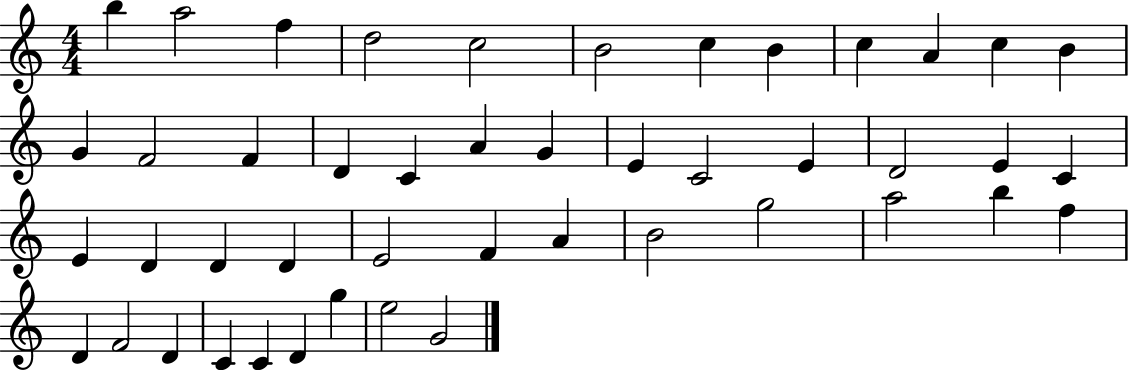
B5/q A5/h F5/q D5/h C5/h B4/h C5/q B4/q C5/q A4/q C5/q B4/q G4/q F4/h F4/q D4/q C4/q A4/q G4/q E4/q C4/h E4/q D4/h E4/q C4/q E4/q D4/q D4/q D4/q E4/h F4/q A4/q B4/h G5/h A5/h B5/q F5/q D4/q F4/h D4/q C4/q C4/q D4/q G5/q E5/h G4/h